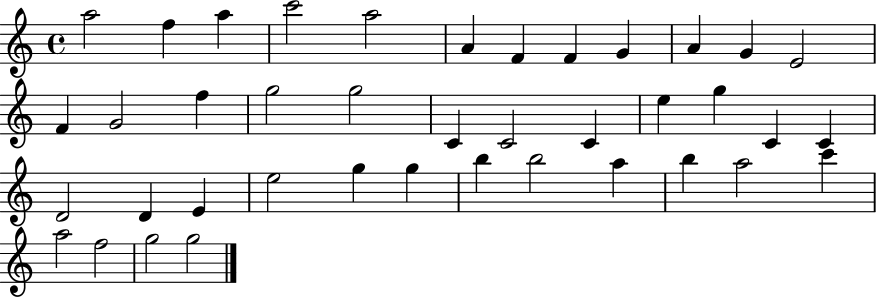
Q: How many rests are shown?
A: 0